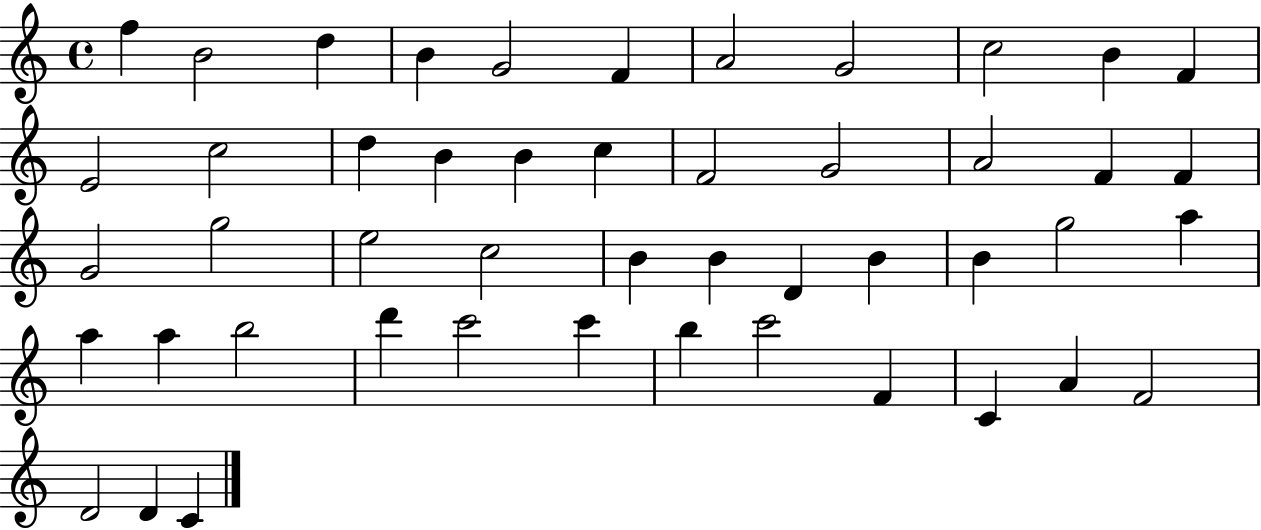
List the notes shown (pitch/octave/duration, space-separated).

F5/q B4/h D5/q B4/q G4/h F4/q A4/h G4/h C5/h B4/q F4/q E4/h C5/h D5/q B4/q B4/q C5/q F4/h G4/h A4/h F4/q F4/q G4/h G5/h E5/h C5/h B4/q B4/q D4/q B4/q B4/q G5/h A5/q A5/q A5/q B5/h D6/q C6/h C6/q B5/q C6/h F4/q C4/q A4/q F4/h D4/h D4/q C4/q